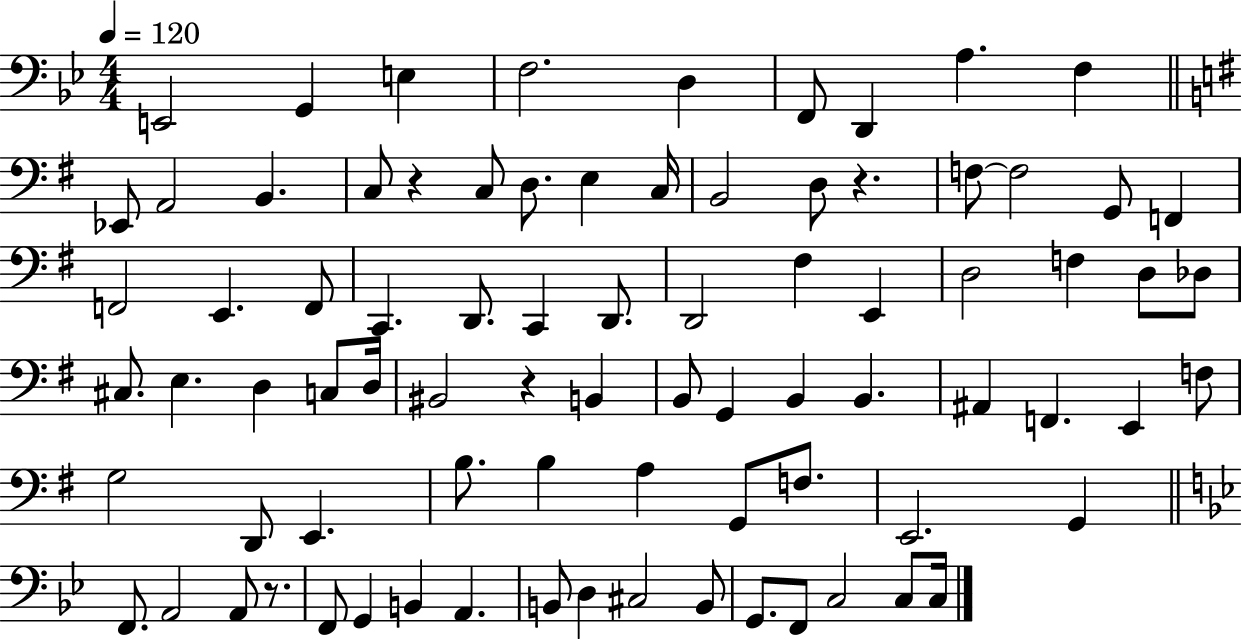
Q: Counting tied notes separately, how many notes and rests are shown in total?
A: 82